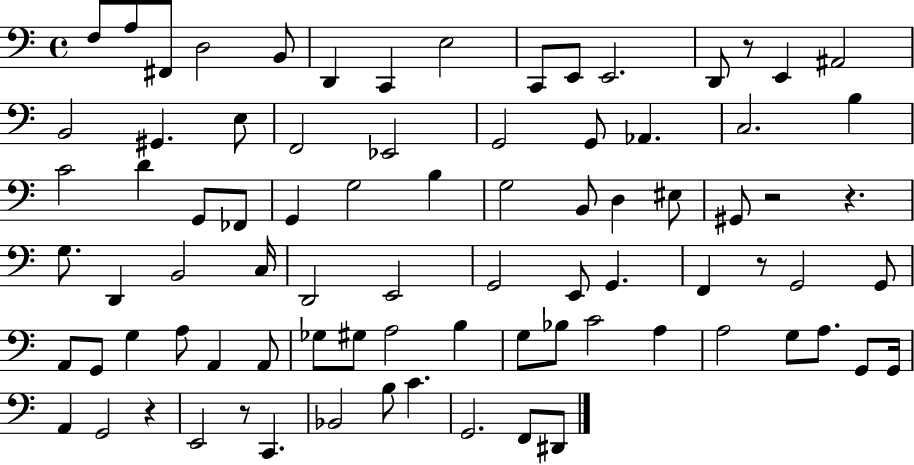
{
  \clef bass
  \time 4/4
  \defaultTimeSignature
  \key c \major
  f8 a8 fis,8 d2 b,8 | d,4 c,4 e2 | c,8 e,8 e,2. | d,8 r8 e,4 ais,2 | \break b,2 gis,4. e8 | f,2 ees,2 | g,2 g,8 aes,4. | c2. b4 | \break c'2 d'4 g,8 fes,8 | g,4 g2 b4 | g2 b,8 d4 eis8 | gis,8 r2 r4. | \break g8. d,4 b,2 c16 | d,2 e,2 | g,2 e,8 g,4. | f,4 r8 g,2 g,8 | \break a,8 g,8 g4 a8 a,4 a,8 | ges8 gis8 a2 b4 | g8 bes8 c'2 a4 | a2 g8 a8. g,8 g,16 | \break a,4 g,2 r4 | e,2 r8 c,4. | bes,2 b8 c'4. | g,2. f,8 dis,8 | \break \bar "|."
}